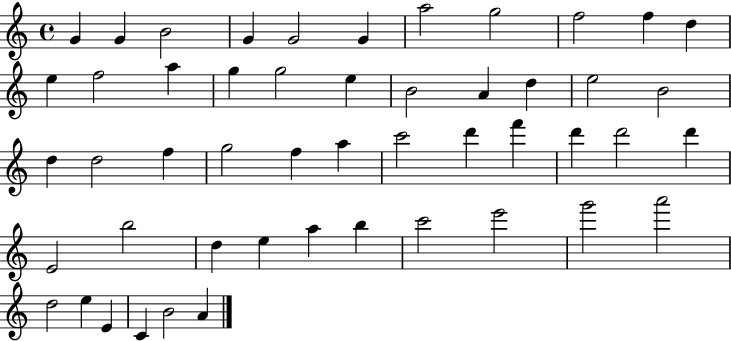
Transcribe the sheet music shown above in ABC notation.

X:1
T:
M:C
L:1/8
K:C
G2 G2 B4 | G2 G4 G2 | a4 g4 | f4 f2 d2 |
e2 f4 a2 | g2 g4 e2 | B4 A2 d2 | e4 B4 |
d2 d4 f2 | g4 f2 a2 | c'4 d'2 f'2 | d'2 d'4 d'2 |
E4 b4 | d2 e2 a2 b2 | c'4 e'4 | g'4 a'4 |
d4 e2 E2 | C2 B4 A2 |]